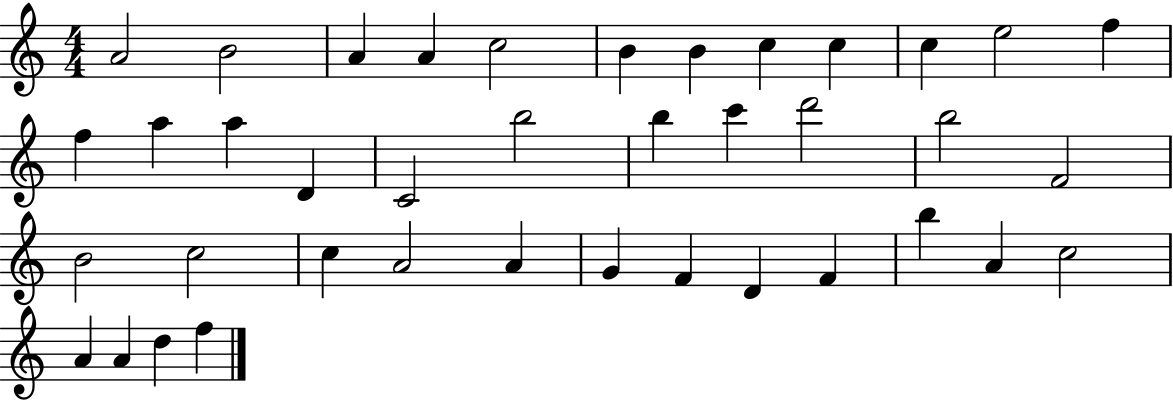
X:1
T:
M:4/4
L:1/8
K:C
A4 B4 | A2 A2 c4 | B2 B2 c2 c2 | c2 e4 f2 |
f2 a2 a2 D2 | C4 b4 | b2 c'2 d'4 | b4 F4 |
B4 c4 | c2 A4 A2 | G2 F2 D2 F2 | b2 A2 c4 |
A2 A2 d2 f2 |]